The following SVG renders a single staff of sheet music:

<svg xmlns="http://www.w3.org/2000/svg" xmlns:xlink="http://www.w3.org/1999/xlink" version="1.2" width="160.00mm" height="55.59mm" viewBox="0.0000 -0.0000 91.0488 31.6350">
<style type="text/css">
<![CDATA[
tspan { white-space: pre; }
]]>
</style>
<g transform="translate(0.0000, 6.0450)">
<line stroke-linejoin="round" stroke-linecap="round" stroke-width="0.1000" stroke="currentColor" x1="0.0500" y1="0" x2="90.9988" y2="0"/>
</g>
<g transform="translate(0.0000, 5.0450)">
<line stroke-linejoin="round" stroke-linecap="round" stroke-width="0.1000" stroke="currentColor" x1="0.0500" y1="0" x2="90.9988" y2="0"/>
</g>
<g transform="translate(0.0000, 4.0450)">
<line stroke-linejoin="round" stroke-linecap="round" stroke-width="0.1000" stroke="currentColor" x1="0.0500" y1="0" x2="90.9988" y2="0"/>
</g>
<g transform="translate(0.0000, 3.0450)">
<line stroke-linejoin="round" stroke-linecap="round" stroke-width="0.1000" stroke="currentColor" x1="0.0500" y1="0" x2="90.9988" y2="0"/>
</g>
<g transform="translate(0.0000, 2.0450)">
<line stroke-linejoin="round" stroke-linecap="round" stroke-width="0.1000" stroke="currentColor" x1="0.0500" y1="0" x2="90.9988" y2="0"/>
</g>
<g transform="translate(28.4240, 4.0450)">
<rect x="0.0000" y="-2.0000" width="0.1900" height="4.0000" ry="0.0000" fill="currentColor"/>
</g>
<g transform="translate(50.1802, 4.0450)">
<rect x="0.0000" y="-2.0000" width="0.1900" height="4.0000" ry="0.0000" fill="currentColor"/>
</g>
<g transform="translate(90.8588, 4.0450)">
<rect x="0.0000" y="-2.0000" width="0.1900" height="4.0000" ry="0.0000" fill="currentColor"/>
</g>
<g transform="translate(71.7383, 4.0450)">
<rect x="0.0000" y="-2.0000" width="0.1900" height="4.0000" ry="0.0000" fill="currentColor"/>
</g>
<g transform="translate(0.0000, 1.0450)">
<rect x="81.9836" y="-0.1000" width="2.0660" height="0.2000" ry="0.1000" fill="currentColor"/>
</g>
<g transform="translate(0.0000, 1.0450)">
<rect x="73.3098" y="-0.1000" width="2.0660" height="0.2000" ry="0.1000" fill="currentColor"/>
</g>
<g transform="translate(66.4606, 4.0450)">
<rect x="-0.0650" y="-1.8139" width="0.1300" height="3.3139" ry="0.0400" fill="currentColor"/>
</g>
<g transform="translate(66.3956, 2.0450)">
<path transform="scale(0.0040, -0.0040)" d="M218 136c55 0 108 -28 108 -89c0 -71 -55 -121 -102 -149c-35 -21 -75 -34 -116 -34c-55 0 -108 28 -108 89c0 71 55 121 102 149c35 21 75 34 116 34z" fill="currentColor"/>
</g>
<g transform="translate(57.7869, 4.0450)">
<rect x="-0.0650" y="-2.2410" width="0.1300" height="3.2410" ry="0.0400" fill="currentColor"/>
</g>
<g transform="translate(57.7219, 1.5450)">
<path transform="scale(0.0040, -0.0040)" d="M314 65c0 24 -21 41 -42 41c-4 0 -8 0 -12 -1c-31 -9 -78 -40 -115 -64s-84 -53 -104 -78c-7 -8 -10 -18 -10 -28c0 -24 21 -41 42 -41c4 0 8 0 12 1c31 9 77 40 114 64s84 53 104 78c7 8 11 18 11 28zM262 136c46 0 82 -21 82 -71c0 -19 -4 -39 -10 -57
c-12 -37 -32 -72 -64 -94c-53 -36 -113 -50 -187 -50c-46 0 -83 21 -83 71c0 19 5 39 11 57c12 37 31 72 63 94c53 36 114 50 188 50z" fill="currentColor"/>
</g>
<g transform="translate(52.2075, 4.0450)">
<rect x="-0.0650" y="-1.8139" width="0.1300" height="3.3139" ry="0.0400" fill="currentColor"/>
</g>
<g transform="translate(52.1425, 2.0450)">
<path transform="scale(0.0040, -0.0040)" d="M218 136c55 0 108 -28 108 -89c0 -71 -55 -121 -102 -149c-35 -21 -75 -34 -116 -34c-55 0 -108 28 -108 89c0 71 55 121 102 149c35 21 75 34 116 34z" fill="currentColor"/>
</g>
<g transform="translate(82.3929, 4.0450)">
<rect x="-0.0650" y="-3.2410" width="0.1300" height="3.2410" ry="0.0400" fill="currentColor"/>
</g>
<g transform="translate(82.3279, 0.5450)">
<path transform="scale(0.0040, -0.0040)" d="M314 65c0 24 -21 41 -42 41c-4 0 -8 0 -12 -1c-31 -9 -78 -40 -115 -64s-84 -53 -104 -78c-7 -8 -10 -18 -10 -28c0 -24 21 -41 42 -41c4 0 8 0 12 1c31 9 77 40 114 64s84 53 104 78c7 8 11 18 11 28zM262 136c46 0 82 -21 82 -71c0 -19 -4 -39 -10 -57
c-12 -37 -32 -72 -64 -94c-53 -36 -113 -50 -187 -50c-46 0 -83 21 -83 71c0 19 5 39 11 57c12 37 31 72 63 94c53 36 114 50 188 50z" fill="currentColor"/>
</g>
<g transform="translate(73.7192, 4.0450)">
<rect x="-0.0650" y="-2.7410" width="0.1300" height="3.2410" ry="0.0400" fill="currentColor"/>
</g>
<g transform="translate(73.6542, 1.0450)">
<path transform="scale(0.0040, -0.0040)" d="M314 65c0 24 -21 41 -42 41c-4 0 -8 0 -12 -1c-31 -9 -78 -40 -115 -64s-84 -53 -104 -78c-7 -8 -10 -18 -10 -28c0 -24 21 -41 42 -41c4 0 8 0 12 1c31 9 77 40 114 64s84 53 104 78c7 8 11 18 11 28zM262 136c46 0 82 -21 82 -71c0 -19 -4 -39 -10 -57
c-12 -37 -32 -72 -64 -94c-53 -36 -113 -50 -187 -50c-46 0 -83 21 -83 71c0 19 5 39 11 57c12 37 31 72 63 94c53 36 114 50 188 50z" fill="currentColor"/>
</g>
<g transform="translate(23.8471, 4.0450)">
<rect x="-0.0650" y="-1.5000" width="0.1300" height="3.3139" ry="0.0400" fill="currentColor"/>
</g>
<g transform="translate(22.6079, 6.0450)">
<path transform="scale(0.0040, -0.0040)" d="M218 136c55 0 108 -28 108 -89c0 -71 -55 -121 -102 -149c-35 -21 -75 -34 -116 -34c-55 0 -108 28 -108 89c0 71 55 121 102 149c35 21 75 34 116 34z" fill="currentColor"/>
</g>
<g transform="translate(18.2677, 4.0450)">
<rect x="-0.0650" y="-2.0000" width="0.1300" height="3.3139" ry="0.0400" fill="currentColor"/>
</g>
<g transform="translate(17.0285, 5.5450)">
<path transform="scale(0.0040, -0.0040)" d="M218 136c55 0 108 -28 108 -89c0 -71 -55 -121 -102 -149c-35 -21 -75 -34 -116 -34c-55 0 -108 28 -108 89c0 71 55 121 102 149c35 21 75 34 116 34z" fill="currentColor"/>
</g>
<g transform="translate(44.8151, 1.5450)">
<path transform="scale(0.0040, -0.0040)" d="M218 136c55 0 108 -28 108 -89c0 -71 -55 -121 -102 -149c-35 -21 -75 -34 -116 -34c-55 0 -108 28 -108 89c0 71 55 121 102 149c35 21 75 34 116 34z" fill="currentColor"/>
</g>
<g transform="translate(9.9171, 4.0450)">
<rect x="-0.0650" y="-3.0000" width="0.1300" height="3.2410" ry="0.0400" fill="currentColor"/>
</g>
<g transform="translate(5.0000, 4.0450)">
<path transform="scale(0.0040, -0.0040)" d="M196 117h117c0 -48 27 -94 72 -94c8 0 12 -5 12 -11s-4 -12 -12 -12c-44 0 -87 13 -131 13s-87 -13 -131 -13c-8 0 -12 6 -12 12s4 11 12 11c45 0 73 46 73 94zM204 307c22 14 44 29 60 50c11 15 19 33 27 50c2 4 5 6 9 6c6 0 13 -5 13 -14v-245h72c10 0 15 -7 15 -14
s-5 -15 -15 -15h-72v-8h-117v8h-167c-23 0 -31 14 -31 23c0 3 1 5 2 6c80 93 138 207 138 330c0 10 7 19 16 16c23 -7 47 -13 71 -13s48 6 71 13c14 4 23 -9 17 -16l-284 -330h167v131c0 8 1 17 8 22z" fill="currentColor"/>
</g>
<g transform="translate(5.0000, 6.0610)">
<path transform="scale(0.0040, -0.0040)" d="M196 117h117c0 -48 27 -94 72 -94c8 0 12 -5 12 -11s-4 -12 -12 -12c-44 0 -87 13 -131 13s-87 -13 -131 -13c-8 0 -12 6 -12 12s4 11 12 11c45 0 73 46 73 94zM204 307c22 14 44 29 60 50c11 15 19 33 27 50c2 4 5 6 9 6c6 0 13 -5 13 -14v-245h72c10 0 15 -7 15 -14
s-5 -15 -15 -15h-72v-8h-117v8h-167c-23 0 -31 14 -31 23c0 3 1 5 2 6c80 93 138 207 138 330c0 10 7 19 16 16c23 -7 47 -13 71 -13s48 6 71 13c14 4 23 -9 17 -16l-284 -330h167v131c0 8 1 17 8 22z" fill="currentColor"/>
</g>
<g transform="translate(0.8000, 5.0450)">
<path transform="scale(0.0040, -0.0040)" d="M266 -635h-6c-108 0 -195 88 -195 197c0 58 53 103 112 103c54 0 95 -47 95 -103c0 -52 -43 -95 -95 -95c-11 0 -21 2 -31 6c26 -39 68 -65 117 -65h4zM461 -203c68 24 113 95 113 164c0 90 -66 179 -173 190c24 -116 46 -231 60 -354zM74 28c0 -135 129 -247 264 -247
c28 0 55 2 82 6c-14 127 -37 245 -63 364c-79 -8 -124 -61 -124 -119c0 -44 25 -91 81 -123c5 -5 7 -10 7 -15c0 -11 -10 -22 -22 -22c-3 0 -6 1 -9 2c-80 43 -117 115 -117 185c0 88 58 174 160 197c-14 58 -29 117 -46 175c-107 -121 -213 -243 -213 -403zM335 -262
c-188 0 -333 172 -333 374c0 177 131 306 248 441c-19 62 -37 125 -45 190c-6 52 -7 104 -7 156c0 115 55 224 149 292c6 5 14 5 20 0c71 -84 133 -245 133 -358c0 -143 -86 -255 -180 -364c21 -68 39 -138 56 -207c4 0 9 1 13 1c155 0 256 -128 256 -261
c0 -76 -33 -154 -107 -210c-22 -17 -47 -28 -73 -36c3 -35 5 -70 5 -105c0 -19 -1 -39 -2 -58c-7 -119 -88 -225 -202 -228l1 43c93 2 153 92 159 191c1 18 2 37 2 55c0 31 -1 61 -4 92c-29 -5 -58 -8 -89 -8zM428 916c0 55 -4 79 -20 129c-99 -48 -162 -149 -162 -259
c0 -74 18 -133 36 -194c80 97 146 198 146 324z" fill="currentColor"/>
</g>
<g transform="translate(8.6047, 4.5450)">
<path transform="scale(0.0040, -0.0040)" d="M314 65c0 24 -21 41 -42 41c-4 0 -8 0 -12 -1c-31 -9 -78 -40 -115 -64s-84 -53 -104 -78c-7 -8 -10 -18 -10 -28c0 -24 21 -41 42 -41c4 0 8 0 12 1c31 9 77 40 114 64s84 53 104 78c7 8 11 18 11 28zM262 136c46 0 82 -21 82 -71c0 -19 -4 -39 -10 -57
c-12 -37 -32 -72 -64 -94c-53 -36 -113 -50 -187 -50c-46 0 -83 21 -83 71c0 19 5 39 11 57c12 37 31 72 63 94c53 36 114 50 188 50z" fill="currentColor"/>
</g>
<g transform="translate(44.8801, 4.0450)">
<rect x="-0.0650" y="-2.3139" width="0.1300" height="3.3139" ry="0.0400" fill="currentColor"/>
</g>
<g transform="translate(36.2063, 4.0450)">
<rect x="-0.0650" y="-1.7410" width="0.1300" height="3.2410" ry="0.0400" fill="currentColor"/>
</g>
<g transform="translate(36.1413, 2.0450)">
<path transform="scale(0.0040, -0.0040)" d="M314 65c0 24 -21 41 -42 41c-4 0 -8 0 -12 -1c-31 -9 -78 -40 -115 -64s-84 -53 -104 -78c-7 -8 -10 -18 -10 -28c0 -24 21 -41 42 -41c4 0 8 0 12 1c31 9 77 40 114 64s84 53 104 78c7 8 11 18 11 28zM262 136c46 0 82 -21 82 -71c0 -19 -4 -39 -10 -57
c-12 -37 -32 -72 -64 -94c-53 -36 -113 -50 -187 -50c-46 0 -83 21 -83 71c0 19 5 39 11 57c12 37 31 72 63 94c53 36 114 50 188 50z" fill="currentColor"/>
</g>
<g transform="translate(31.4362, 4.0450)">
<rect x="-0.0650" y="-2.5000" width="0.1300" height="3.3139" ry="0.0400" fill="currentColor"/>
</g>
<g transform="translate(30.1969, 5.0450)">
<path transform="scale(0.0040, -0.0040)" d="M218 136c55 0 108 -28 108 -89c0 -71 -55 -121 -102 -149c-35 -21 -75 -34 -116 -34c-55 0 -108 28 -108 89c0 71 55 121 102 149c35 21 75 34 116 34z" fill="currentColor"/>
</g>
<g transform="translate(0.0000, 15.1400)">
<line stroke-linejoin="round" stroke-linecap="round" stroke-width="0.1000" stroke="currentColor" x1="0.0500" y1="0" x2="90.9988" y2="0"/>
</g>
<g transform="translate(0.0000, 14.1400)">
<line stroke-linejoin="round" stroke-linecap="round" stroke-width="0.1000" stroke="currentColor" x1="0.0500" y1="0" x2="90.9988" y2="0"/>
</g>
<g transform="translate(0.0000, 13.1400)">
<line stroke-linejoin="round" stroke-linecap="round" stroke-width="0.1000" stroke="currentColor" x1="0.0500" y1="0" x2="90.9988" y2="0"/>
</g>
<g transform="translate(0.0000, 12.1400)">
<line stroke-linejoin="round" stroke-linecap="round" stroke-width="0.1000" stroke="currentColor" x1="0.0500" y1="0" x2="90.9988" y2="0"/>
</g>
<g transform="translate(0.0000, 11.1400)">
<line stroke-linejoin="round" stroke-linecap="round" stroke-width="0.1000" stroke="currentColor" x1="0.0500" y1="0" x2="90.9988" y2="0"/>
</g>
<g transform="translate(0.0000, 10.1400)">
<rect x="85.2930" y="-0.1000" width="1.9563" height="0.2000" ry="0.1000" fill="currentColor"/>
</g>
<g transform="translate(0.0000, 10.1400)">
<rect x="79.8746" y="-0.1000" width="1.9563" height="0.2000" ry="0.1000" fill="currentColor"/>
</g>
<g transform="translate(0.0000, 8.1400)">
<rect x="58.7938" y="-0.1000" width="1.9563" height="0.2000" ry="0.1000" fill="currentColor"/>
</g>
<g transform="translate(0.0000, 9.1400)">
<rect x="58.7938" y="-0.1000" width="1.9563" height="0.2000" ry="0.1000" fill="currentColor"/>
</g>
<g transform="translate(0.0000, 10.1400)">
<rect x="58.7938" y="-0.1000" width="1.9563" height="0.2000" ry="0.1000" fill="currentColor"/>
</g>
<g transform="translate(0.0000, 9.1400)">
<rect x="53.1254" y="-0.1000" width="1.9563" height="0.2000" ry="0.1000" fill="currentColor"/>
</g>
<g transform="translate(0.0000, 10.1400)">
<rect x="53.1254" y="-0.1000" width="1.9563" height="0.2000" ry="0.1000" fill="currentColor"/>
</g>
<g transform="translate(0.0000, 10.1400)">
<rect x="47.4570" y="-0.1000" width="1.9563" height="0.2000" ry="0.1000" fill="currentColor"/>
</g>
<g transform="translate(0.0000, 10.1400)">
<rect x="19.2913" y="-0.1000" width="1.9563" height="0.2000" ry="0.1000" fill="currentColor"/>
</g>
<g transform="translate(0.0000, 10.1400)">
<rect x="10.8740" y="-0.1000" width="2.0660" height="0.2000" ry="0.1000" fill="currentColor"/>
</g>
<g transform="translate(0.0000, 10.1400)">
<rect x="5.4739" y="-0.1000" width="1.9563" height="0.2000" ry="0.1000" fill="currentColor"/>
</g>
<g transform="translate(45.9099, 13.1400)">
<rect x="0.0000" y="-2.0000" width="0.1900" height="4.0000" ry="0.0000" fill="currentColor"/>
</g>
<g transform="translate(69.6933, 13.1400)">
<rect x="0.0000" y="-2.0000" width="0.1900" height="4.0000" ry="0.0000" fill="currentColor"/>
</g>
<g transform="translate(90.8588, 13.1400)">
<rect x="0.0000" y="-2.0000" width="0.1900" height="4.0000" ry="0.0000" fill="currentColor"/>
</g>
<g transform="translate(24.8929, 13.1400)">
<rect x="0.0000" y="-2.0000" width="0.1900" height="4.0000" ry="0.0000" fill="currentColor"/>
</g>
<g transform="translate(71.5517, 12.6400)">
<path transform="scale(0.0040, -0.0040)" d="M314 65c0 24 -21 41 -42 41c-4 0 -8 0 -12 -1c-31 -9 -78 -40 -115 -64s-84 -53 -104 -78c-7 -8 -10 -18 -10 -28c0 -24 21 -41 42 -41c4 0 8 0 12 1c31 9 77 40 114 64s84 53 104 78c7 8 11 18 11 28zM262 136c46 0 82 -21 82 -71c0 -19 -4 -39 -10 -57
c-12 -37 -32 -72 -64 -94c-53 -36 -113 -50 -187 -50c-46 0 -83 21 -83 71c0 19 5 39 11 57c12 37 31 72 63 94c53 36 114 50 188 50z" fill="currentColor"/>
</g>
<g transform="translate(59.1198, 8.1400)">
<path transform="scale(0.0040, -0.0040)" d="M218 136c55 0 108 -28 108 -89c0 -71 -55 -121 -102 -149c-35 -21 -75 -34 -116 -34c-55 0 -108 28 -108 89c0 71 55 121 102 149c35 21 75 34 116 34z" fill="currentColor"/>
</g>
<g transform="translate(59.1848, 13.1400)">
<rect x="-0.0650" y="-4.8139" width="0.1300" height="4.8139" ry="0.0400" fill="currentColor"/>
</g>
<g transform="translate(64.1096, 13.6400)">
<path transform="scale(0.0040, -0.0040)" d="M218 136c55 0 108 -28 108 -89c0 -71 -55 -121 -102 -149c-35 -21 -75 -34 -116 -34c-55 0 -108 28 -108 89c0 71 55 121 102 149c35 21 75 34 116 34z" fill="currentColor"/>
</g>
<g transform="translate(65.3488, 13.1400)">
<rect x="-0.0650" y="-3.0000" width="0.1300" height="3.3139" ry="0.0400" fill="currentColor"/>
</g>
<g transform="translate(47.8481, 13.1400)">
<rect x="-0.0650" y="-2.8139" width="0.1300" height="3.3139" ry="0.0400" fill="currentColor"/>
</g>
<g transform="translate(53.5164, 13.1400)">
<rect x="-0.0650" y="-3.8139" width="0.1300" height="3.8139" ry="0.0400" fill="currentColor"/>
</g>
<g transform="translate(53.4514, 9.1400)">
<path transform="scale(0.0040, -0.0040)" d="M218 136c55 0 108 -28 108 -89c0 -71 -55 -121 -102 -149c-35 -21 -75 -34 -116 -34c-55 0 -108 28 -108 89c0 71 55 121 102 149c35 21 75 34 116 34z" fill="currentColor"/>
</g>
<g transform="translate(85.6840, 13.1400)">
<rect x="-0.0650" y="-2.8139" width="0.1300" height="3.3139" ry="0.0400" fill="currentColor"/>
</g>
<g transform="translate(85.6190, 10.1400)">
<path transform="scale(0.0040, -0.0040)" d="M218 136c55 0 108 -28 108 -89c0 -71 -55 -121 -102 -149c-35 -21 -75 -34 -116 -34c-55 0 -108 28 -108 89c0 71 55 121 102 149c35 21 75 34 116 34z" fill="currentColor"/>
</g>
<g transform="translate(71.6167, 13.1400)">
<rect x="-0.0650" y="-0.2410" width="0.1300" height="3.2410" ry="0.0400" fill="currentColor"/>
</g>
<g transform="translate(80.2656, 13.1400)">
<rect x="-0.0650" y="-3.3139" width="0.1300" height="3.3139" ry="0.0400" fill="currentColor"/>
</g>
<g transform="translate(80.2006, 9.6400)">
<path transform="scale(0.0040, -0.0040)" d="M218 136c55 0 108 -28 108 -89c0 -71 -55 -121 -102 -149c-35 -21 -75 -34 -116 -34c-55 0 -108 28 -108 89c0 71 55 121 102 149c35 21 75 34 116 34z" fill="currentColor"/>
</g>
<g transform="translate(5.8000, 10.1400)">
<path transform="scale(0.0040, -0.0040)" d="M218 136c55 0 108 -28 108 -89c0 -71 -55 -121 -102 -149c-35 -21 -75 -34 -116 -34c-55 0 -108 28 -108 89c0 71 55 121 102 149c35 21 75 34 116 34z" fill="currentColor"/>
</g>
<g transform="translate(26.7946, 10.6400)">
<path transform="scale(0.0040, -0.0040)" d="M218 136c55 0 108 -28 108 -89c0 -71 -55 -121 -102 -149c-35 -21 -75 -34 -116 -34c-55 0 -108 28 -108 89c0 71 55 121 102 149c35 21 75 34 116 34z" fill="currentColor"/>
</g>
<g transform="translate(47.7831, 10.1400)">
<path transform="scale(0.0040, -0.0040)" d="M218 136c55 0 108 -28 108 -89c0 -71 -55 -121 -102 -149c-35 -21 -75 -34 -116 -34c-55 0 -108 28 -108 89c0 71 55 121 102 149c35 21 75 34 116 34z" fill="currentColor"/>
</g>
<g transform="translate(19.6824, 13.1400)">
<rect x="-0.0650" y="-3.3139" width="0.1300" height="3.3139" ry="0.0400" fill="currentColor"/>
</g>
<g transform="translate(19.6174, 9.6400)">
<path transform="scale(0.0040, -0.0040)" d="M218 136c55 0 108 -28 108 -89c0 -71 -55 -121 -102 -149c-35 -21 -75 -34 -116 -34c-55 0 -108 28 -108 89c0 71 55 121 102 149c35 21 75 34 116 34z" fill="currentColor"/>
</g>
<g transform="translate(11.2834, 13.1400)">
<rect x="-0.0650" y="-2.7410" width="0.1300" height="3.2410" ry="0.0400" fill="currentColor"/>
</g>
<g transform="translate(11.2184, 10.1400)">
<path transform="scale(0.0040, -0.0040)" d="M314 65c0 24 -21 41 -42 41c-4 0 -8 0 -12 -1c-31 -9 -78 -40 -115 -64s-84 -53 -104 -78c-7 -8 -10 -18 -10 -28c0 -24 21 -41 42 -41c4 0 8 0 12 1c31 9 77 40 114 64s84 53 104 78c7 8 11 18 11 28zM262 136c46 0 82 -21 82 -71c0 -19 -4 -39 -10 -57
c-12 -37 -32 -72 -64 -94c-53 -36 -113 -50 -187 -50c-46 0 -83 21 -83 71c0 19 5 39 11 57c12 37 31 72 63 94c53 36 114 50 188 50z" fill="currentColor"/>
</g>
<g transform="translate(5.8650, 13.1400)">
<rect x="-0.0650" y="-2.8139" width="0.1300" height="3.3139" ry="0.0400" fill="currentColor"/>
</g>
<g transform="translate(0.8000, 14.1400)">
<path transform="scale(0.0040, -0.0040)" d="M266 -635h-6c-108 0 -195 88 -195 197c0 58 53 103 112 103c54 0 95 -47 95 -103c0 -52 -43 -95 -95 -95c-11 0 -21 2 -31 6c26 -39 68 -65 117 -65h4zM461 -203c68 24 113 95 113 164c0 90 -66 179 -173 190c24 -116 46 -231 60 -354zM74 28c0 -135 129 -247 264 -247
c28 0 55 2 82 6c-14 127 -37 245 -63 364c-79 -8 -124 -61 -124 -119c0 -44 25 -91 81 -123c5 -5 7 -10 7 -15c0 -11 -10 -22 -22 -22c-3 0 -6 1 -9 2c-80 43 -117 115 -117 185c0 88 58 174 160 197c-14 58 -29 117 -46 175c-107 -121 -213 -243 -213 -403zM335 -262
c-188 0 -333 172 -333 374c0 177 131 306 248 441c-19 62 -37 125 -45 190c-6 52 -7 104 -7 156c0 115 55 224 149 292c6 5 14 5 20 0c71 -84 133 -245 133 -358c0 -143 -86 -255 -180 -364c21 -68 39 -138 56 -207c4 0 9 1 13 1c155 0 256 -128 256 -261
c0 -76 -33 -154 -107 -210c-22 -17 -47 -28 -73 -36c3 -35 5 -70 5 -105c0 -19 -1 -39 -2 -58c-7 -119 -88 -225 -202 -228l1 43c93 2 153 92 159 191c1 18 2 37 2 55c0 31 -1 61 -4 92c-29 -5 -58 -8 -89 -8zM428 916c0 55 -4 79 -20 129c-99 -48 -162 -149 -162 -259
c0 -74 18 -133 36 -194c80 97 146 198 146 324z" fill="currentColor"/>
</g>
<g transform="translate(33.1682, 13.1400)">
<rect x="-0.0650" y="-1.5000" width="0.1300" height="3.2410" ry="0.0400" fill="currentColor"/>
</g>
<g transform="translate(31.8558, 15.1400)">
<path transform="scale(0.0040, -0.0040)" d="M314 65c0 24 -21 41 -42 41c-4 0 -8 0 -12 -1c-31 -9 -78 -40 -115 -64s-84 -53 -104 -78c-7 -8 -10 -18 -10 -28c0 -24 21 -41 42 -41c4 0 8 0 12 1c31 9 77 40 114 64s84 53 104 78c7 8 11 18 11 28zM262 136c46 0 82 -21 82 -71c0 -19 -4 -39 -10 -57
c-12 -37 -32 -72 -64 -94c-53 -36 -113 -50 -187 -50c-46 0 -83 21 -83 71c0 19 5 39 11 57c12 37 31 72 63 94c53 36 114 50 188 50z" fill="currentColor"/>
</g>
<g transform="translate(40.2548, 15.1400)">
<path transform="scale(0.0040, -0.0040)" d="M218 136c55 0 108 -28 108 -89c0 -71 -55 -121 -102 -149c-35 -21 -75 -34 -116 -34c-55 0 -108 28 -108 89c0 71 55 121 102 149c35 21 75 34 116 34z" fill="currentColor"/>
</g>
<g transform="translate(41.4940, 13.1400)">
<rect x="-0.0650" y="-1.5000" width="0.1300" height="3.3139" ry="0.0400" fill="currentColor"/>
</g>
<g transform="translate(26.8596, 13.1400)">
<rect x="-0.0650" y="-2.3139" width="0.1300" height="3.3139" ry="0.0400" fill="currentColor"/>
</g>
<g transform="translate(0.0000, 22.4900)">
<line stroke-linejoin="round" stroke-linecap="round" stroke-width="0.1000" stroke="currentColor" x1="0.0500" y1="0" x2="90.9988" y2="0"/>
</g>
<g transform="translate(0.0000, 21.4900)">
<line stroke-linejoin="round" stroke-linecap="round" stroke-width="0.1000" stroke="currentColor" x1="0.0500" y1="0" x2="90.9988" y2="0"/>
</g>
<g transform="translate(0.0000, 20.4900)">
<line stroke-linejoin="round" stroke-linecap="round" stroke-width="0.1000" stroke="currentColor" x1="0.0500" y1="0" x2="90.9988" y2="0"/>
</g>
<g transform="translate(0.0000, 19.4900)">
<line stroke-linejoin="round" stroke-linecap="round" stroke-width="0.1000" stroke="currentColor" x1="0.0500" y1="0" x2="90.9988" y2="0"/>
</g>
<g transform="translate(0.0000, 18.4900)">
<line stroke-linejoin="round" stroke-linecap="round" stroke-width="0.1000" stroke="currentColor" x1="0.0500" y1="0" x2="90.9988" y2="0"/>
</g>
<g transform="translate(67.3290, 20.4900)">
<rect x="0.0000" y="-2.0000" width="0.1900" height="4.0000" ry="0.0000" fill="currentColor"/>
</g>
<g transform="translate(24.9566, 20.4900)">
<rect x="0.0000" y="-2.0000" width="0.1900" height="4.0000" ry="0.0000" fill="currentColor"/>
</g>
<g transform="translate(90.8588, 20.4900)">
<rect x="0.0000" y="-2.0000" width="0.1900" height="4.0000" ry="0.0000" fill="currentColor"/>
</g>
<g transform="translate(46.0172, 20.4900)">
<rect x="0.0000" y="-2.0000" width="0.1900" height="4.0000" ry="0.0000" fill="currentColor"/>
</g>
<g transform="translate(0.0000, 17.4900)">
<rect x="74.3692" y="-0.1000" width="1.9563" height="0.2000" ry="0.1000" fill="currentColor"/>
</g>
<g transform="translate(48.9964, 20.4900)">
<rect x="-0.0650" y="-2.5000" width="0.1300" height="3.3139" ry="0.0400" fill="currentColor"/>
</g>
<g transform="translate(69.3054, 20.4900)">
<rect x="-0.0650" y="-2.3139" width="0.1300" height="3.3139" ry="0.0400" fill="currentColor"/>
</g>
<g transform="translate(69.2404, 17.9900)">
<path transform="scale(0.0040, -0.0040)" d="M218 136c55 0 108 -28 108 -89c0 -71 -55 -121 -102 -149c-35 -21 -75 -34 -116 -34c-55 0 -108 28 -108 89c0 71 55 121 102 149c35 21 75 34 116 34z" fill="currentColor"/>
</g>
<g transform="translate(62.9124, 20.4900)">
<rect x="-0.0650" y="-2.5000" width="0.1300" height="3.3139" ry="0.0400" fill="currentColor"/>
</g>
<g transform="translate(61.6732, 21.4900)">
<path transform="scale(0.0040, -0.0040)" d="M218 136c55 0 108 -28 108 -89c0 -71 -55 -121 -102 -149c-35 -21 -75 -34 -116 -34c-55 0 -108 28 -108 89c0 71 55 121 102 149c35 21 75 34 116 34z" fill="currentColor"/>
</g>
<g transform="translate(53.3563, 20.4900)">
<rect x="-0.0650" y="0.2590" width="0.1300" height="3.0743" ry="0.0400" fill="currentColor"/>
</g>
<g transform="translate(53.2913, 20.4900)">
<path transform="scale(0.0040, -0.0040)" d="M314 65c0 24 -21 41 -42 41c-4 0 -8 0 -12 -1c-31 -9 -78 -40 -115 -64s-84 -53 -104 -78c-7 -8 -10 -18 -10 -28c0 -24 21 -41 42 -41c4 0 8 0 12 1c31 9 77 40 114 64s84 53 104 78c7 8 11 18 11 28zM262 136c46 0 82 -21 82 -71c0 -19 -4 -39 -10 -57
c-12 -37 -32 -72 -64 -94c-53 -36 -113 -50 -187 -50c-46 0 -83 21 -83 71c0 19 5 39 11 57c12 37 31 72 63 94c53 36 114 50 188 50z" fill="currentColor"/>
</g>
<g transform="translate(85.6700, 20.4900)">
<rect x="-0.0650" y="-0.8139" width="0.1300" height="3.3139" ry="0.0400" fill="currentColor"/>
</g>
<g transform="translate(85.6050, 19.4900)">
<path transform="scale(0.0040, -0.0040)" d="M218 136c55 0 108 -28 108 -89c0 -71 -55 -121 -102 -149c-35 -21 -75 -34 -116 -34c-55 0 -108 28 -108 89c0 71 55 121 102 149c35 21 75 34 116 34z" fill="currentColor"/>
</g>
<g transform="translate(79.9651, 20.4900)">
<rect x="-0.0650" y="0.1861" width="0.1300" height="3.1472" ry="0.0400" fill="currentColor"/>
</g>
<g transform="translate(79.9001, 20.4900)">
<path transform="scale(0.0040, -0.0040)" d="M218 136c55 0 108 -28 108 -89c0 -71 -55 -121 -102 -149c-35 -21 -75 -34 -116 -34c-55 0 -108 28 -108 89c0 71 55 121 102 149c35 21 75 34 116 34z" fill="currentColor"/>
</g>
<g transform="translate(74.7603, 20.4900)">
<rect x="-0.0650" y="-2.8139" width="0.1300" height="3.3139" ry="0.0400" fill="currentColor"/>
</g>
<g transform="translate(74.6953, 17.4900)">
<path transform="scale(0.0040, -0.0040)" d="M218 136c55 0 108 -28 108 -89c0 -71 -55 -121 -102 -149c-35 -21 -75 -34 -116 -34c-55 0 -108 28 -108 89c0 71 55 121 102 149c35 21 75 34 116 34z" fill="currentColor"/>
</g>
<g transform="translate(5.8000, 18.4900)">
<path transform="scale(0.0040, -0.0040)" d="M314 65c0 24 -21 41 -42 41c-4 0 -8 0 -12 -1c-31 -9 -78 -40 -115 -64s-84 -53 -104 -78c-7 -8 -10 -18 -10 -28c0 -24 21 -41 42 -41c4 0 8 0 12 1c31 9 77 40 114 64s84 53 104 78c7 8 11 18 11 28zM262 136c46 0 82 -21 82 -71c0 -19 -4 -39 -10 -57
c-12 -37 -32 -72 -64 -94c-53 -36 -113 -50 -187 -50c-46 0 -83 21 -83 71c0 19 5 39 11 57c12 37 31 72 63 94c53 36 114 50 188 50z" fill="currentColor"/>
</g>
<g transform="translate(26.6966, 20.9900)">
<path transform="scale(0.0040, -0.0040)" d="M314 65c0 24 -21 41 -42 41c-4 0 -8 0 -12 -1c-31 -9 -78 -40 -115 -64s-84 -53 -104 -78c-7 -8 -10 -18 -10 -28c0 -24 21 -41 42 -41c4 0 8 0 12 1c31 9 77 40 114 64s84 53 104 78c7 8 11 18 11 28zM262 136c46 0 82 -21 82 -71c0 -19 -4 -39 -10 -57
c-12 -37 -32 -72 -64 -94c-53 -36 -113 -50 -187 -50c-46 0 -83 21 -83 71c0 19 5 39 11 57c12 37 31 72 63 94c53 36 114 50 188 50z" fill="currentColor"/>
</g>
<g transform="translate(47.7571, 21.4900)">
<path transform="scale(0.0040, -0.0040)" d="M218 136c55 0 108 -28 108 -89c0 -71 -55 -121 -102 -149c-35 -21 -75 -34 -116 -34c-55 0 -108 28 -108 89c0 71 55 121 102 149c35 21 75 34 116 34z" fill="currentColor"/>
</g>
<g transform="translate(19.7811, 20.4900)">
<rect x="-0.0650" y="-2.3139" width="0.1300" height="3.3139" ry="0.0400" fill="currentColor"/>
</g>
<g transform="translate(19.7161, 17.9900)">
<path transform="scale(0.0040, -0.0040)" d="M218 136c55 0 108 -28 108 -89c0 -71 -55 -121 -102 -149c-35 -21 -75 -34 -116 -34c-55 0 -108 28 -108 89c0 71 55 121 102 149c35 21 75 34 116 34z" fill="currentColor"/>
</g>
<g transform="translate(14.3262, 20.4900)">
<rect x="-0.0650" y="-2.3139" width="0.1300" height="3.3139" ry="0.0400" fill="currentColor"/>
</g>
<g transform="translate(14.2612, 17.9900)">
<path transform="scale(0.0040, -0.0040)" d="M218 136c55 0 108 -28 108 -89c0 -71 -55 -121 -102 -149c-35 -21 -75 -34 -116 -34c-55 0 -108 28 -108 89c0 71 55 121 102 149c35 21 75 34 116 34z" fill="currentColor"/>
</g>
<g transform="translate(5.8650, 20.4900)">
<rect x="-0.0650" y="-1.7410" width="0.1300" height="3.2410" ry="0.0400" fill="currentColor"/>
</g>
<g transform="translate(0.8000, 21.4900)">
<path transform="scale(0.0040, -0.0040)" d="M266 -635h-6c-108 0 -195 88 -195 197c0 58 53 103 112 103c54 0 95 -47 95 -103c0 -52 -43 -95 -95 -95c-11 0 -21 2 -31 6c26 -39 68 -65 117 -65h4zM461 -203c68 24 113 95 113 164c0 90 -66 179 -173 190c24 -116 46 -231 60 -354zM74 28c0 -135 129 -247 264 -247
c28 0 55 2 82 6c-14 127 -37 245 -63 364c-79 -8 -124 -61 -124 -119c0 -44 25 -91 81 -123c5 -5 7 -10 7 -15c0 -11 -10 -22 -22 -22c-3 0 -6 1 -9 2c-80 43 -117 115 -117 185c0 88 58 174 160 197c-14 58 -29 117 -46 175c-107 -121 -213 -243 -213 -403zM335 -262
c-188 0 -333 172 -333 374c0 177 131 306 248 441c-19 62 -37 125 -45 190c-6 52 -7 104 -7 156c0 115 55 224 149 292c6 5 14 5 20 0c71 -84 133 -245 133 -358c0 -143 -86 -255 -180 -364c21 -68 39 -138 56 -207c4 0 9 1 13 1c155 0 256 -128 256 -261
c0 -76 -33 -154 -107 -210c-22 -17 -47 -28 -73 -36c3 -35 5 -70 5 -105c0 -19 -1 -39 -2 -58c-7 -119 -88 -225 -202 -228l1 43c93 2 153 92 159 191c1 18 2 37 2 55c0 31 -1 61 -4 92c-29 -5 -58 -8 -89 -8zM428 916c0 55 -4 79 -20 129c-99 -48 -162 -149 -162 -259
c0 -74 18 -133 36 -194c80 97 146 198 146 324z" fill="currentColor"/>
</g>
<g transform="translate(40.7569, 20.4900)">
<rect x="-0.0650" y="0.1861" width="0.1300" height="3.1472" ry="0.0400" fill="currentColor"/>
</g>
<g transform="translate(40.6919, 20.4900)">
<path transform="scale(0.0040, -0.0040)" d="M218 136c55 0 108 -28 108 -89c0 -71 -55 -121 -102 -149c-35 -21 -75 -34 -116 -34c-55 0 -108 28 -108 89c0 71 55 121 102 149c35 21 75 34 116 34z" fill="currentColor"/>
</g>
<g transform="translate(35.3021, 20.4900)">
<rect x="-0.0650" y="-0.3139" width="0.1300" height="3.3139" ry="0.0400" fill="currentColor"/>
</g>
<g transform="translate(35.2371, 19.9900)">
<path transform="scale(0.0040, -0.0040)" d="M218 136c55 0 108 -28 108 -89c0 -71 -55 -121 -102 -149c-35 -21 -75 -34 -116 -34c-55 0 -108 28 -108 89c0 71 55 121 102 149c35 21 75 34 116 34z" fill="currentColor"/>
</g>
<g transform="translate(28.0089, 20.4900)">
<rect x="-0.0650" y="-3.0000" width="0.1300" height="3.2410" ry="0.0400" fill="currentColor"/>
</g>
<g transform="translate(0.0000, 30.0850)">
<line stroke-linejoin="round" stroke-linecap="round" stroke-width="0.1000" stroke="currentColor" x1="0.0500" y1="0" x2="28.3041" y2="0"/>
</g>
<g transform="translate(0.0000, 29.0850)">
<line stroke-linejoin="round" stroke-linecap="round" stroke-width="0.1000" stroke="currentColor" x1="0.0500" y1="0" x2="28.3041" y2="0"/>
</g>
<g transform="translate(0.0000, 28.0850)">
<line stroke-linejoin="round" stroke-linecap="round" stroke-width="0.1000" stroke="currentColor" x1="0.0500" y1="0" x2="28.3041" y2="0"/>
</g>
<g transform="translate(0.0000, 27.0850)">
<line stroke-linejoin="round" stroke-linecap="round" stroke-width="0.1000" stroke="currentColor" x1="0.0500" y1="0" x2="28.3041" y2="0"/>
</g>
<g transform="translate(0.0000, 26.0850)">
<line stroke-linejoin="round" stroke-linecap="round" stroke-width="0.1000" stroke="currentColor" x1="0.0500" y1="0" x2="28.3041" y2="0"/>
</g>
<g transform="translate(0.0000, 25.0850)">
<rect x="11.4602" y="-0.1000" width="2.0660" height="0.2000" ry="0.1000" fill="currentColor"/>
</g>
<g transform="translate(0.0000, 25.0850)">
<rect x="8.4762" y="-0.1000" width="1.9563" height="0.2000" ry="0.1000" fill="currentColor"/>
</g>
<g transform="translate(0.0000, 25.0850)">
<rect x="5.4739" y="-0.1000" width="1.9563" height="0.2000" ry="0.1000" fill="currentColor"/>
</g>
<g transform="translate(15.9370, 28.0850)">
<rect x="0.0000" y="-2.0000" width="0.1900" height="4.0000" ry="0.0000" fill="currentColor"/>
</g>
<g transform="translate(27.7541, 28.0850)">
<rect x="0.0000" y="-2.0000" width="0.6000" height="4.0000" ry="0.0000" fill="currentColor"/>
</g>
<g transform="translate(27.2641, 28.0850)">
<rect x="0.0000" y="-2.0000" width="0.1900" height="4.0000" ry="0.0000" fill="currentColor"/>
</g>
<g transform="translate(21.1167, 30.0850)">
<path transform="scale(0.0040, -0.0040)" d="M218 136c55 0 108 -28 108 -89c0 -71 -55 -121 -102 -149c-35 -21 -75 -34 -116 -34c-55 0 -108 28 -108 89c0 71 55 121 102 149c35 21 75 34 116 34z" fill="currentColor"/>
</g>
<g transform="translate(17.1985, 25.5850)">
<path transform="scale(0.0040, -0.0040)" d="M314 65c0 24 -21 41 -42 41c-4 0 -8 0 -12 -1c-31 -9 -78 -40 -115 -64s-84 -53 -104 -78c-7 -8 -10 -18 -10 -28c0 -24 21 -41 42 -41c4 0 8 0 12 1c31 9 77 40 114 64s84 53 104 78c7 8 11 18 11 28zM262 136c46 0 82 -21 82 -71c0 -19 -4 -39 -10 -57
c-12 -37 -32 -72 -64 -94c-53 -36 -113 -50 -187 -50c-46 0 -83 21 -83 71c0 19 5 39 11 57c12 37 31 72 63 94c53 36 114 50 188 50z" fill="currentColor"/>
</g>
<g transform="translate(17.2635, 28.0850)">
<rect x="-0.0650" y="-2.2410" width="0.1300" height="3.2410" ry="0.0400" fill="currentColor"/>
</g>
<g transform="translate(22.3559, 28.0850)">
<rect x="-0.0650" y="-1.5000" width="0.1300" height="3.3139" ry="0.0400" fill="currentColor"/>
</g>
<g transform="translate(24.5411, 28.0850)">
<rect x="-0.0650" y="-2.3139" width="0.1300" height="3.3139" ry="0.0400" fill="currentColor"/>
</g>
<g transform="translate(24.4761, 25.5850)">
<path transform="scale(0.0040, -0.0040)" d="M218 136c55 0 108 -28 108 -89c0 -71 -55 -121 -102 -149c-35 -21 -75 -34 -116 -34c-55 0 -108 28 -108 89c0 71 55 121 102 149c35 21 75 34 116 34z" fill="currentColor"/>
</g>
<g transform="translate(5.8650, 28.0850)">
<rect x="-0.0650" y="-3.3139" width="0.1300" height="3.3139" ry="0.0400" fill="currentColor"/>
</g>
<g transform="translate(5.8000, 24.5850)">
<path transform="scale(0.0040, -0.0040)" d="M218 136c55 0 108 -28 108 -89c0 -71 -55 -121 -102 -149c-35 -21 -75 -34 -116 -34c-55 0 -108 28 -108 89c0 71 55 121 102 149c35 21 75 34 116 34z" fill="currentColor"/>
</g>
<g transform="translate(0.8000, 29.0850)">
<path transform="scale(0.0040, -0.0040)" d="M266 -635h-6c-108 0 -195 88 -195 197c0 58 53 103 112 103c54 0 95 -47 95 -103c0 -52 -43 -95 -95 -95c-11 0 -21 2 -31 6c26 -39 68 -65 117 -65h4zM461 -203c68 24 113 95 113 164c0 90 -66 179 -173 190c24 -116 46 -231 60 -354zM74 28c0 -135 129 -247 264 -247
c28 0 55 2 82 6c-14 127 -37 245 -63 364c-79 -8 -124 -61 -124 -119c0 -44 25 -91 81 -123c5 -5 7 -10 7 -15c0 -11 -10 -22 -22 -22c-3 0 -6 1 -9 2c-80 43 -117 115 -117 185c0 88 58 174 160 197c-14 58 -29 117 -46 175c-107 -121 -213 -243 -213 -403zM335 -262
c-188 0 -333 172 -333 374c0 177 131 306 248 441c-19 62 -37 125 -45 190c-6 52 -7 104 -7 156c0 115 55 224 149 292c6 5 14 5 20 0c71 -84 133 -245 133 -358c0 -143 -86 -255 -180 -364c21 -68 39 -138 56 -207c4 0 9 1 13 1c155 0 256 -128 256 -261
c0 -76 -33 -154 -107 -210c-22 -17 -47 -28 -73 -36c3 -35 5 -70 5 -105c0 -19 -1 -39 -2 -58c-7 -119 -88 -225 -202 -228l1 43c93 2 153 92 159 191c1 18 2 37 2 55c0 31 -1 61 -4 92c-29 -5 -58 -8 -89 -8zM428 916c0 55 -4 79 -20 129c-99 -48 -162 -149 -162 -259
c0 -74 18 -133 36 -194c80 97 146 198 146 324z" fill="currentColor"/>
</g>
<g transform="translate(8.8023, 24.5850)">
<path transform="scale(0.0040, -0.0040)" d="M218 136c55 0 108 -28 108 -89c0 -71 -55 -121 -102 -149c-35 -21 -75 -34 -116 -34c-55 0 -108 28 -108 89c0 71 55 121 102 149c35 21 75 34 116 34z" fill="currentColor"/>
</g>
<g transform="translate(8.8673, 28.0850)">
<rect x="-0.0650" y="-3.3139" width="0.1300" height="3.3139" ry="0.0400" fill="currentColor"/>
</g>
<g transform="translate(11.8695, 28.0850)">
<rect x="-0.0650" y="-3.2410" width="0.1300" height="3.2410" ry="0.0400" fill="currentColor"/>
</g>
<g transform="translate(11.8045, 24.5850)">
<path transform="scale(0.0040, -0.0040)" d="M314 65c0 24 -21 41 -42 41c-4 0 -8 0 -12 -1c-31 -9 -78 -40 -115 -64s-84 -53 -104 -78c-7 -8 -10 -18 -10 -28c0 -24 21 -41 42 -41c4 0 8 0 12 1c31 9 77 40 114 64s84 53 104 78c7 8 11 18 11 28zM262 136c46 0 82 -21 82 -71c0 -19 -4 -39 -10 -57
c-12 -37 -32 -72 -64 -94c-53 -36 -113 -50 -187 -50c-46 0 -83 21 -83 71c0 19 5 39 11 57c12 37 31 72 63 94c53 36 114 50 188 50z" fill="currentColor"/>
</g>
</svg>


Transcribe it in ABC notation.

X:1
T:
M:4/4
L:1/8
K:C
A4 F2 E2 | G2 f4 g2 | f2 g4 f2 | a4 b4 |
a2 a4 b2 | g2 E4 E2 | a2 c'2 e'2 A2 | c4 b2 a2 |
f4 g2 g2 | A4 c2 B2 | G2 B4 G2 | g2 a2 B2 d2 |
b2 b2 b4 | g4 E2 g2 |]